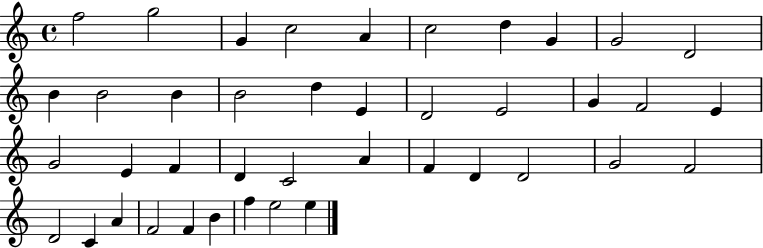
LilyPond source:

{
  \clef treble
  \time 4/4
  \defaultTimeSignature
  \key c \major
  f''2 g''2 | g'4 c''2 a'4 | c''2 d''4 g'4 | g'2 d'2 | \break b'4 b'2 b'4 | b'2 d''4 e'4 | d'2 e'2 | g'4 f'2 e'4 | \break g'2 e'4 f'4 | d'4 c'2 a'4 | f'4 d'4 d'2 | g'2 f'2 | \break d'2 c'4 a'4 | f'2 f'4 b'4 | f''4 e''2 e''4 | \bar "|."
}